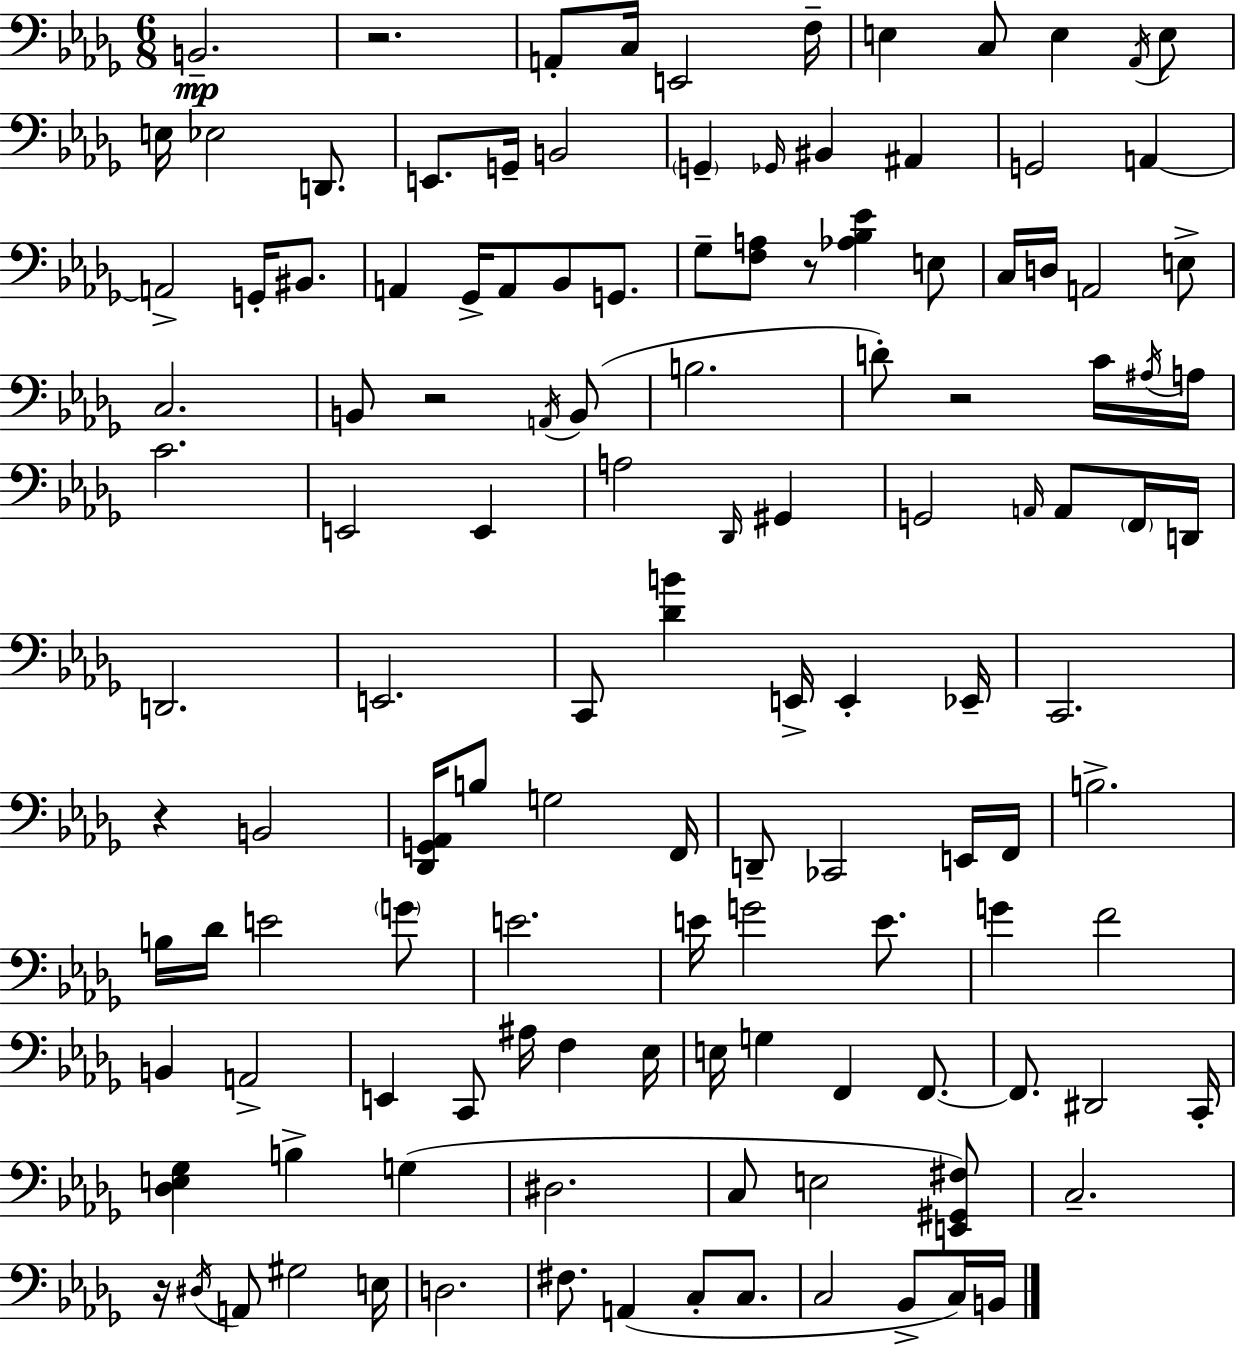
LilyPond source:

{
  \clef bass
  \numericTimeSignature
  \time 6/8
  \key bes \minor
  b,2.--\mp | r2. | a,8-. c16 e,2 f16-- | e4 c8 e4 \acciaccatura { aes,16 } e8 | \break e16 ees2 d,8. | e,8. g,16-- b,2 | \parenthesize g,4-- \grace { ges,16 } bis,4 ais,4 | g,2 a,4~ | \break a,2-> g,16-. bis,8. | a,4 ges,16-> a,8 bes,8 g,8. | ges8-- <f a>8 r8 <aes bes ees'>4 e8 | c16 d16 a,2 e8-> | \break c2. | b,8 r2 \acciaccatura { a,16 }( b,8 | b2. | d'8-.) r2 c'16 \acciaccatura { ais16 } a16 | \break c'2. | e,2 e,4 | a2 \grace { des,16 } gis,4 | g,2 \grace { a,16 } a,8 \parenthesize f,16 d,16 | \break d,2. | e,2. | c,8 <des' b'>4 e,16-> e,4-. ees,16-- | c,2. | \break r4 b,2 | <des, g, aes,>16 b8 g2 f,16 | d,8-- ces,2 e,16 f,16 | b2.-> | \break b16 des'16 e'2 \parenthesize g'8 | e'2. | e'16 g'2 e'8. | g'4 f'2 | \break b,4 a,2-> | e,4 c,8 ais16 f4 ees16 | e16 g4 f,4 f,8.~ | f,8. dis,2 c,16-. | \break <des e ges>4 b4-> g4( | dis2. | c8 e2 <e, gis, fis>8) | c2.-- | \break r16 \acciaccatura { dis16 } a,8 gis2 e16 | d2. | fis8. a,4( c8-. c8. | c2 bes,8-> c16) b,16 | \break \bar "|."
}